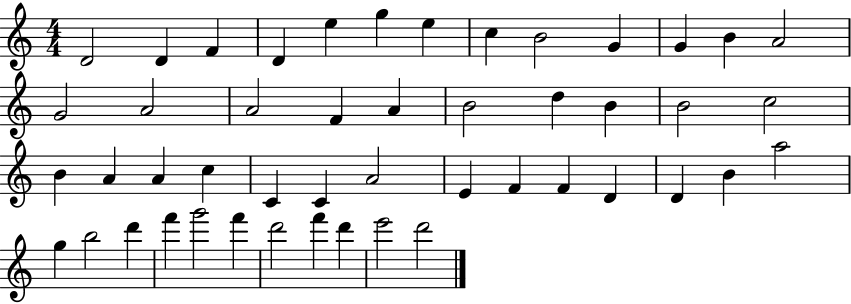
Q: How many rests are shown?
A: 0